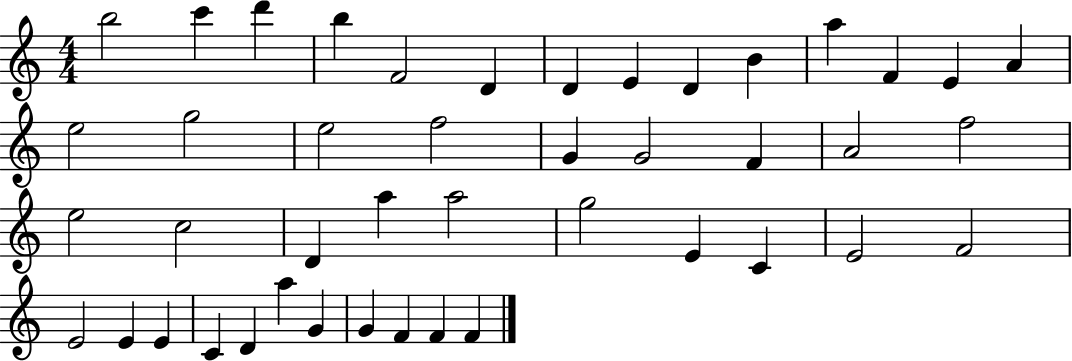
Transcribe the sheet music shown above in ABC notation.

X:1
T:
M:4/4
L:1/8
K:C
b4 c'2 d'2 | b2 F4 D2 | D2 E2 D2 B2 | a2 F2 E2 A2 |
e4 g4 | e4 f4 | G2 G4 F2 | A4 f4 |
e4 c4 | D2 a2 a4 | g4 E2 C2 | E4 F4 |
E4 E2 E2 | C2 D2 a2 G2 | G2 F2 F2 F2 |]